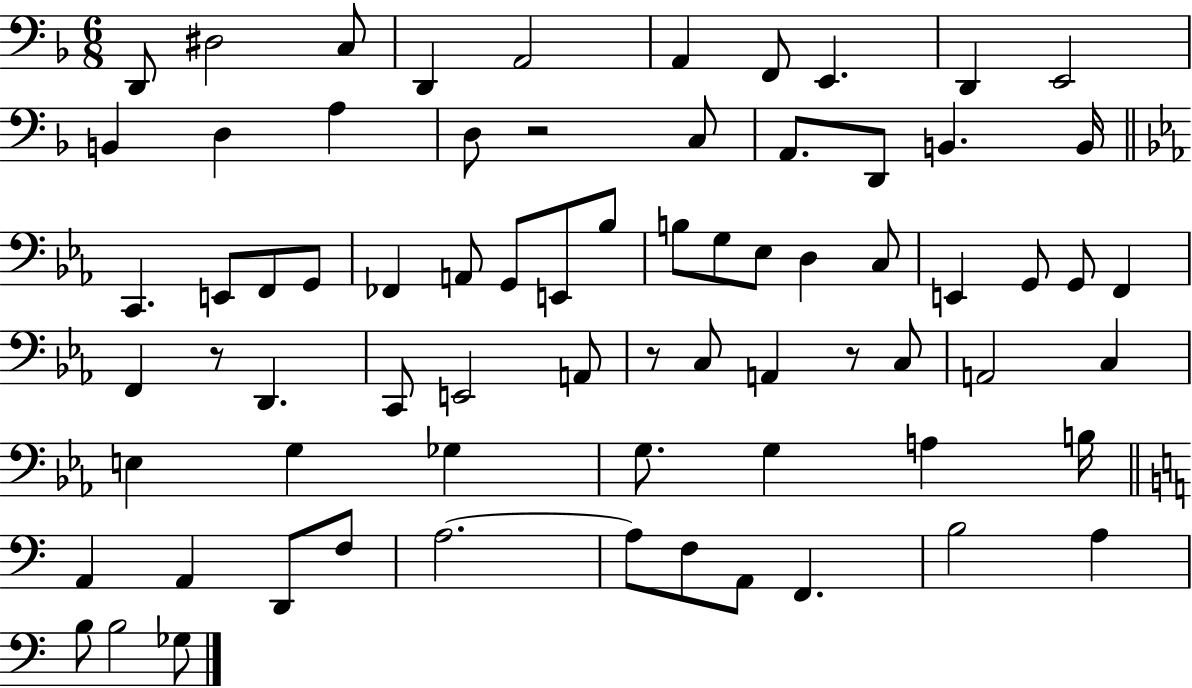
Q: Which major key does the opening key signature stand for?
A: F major